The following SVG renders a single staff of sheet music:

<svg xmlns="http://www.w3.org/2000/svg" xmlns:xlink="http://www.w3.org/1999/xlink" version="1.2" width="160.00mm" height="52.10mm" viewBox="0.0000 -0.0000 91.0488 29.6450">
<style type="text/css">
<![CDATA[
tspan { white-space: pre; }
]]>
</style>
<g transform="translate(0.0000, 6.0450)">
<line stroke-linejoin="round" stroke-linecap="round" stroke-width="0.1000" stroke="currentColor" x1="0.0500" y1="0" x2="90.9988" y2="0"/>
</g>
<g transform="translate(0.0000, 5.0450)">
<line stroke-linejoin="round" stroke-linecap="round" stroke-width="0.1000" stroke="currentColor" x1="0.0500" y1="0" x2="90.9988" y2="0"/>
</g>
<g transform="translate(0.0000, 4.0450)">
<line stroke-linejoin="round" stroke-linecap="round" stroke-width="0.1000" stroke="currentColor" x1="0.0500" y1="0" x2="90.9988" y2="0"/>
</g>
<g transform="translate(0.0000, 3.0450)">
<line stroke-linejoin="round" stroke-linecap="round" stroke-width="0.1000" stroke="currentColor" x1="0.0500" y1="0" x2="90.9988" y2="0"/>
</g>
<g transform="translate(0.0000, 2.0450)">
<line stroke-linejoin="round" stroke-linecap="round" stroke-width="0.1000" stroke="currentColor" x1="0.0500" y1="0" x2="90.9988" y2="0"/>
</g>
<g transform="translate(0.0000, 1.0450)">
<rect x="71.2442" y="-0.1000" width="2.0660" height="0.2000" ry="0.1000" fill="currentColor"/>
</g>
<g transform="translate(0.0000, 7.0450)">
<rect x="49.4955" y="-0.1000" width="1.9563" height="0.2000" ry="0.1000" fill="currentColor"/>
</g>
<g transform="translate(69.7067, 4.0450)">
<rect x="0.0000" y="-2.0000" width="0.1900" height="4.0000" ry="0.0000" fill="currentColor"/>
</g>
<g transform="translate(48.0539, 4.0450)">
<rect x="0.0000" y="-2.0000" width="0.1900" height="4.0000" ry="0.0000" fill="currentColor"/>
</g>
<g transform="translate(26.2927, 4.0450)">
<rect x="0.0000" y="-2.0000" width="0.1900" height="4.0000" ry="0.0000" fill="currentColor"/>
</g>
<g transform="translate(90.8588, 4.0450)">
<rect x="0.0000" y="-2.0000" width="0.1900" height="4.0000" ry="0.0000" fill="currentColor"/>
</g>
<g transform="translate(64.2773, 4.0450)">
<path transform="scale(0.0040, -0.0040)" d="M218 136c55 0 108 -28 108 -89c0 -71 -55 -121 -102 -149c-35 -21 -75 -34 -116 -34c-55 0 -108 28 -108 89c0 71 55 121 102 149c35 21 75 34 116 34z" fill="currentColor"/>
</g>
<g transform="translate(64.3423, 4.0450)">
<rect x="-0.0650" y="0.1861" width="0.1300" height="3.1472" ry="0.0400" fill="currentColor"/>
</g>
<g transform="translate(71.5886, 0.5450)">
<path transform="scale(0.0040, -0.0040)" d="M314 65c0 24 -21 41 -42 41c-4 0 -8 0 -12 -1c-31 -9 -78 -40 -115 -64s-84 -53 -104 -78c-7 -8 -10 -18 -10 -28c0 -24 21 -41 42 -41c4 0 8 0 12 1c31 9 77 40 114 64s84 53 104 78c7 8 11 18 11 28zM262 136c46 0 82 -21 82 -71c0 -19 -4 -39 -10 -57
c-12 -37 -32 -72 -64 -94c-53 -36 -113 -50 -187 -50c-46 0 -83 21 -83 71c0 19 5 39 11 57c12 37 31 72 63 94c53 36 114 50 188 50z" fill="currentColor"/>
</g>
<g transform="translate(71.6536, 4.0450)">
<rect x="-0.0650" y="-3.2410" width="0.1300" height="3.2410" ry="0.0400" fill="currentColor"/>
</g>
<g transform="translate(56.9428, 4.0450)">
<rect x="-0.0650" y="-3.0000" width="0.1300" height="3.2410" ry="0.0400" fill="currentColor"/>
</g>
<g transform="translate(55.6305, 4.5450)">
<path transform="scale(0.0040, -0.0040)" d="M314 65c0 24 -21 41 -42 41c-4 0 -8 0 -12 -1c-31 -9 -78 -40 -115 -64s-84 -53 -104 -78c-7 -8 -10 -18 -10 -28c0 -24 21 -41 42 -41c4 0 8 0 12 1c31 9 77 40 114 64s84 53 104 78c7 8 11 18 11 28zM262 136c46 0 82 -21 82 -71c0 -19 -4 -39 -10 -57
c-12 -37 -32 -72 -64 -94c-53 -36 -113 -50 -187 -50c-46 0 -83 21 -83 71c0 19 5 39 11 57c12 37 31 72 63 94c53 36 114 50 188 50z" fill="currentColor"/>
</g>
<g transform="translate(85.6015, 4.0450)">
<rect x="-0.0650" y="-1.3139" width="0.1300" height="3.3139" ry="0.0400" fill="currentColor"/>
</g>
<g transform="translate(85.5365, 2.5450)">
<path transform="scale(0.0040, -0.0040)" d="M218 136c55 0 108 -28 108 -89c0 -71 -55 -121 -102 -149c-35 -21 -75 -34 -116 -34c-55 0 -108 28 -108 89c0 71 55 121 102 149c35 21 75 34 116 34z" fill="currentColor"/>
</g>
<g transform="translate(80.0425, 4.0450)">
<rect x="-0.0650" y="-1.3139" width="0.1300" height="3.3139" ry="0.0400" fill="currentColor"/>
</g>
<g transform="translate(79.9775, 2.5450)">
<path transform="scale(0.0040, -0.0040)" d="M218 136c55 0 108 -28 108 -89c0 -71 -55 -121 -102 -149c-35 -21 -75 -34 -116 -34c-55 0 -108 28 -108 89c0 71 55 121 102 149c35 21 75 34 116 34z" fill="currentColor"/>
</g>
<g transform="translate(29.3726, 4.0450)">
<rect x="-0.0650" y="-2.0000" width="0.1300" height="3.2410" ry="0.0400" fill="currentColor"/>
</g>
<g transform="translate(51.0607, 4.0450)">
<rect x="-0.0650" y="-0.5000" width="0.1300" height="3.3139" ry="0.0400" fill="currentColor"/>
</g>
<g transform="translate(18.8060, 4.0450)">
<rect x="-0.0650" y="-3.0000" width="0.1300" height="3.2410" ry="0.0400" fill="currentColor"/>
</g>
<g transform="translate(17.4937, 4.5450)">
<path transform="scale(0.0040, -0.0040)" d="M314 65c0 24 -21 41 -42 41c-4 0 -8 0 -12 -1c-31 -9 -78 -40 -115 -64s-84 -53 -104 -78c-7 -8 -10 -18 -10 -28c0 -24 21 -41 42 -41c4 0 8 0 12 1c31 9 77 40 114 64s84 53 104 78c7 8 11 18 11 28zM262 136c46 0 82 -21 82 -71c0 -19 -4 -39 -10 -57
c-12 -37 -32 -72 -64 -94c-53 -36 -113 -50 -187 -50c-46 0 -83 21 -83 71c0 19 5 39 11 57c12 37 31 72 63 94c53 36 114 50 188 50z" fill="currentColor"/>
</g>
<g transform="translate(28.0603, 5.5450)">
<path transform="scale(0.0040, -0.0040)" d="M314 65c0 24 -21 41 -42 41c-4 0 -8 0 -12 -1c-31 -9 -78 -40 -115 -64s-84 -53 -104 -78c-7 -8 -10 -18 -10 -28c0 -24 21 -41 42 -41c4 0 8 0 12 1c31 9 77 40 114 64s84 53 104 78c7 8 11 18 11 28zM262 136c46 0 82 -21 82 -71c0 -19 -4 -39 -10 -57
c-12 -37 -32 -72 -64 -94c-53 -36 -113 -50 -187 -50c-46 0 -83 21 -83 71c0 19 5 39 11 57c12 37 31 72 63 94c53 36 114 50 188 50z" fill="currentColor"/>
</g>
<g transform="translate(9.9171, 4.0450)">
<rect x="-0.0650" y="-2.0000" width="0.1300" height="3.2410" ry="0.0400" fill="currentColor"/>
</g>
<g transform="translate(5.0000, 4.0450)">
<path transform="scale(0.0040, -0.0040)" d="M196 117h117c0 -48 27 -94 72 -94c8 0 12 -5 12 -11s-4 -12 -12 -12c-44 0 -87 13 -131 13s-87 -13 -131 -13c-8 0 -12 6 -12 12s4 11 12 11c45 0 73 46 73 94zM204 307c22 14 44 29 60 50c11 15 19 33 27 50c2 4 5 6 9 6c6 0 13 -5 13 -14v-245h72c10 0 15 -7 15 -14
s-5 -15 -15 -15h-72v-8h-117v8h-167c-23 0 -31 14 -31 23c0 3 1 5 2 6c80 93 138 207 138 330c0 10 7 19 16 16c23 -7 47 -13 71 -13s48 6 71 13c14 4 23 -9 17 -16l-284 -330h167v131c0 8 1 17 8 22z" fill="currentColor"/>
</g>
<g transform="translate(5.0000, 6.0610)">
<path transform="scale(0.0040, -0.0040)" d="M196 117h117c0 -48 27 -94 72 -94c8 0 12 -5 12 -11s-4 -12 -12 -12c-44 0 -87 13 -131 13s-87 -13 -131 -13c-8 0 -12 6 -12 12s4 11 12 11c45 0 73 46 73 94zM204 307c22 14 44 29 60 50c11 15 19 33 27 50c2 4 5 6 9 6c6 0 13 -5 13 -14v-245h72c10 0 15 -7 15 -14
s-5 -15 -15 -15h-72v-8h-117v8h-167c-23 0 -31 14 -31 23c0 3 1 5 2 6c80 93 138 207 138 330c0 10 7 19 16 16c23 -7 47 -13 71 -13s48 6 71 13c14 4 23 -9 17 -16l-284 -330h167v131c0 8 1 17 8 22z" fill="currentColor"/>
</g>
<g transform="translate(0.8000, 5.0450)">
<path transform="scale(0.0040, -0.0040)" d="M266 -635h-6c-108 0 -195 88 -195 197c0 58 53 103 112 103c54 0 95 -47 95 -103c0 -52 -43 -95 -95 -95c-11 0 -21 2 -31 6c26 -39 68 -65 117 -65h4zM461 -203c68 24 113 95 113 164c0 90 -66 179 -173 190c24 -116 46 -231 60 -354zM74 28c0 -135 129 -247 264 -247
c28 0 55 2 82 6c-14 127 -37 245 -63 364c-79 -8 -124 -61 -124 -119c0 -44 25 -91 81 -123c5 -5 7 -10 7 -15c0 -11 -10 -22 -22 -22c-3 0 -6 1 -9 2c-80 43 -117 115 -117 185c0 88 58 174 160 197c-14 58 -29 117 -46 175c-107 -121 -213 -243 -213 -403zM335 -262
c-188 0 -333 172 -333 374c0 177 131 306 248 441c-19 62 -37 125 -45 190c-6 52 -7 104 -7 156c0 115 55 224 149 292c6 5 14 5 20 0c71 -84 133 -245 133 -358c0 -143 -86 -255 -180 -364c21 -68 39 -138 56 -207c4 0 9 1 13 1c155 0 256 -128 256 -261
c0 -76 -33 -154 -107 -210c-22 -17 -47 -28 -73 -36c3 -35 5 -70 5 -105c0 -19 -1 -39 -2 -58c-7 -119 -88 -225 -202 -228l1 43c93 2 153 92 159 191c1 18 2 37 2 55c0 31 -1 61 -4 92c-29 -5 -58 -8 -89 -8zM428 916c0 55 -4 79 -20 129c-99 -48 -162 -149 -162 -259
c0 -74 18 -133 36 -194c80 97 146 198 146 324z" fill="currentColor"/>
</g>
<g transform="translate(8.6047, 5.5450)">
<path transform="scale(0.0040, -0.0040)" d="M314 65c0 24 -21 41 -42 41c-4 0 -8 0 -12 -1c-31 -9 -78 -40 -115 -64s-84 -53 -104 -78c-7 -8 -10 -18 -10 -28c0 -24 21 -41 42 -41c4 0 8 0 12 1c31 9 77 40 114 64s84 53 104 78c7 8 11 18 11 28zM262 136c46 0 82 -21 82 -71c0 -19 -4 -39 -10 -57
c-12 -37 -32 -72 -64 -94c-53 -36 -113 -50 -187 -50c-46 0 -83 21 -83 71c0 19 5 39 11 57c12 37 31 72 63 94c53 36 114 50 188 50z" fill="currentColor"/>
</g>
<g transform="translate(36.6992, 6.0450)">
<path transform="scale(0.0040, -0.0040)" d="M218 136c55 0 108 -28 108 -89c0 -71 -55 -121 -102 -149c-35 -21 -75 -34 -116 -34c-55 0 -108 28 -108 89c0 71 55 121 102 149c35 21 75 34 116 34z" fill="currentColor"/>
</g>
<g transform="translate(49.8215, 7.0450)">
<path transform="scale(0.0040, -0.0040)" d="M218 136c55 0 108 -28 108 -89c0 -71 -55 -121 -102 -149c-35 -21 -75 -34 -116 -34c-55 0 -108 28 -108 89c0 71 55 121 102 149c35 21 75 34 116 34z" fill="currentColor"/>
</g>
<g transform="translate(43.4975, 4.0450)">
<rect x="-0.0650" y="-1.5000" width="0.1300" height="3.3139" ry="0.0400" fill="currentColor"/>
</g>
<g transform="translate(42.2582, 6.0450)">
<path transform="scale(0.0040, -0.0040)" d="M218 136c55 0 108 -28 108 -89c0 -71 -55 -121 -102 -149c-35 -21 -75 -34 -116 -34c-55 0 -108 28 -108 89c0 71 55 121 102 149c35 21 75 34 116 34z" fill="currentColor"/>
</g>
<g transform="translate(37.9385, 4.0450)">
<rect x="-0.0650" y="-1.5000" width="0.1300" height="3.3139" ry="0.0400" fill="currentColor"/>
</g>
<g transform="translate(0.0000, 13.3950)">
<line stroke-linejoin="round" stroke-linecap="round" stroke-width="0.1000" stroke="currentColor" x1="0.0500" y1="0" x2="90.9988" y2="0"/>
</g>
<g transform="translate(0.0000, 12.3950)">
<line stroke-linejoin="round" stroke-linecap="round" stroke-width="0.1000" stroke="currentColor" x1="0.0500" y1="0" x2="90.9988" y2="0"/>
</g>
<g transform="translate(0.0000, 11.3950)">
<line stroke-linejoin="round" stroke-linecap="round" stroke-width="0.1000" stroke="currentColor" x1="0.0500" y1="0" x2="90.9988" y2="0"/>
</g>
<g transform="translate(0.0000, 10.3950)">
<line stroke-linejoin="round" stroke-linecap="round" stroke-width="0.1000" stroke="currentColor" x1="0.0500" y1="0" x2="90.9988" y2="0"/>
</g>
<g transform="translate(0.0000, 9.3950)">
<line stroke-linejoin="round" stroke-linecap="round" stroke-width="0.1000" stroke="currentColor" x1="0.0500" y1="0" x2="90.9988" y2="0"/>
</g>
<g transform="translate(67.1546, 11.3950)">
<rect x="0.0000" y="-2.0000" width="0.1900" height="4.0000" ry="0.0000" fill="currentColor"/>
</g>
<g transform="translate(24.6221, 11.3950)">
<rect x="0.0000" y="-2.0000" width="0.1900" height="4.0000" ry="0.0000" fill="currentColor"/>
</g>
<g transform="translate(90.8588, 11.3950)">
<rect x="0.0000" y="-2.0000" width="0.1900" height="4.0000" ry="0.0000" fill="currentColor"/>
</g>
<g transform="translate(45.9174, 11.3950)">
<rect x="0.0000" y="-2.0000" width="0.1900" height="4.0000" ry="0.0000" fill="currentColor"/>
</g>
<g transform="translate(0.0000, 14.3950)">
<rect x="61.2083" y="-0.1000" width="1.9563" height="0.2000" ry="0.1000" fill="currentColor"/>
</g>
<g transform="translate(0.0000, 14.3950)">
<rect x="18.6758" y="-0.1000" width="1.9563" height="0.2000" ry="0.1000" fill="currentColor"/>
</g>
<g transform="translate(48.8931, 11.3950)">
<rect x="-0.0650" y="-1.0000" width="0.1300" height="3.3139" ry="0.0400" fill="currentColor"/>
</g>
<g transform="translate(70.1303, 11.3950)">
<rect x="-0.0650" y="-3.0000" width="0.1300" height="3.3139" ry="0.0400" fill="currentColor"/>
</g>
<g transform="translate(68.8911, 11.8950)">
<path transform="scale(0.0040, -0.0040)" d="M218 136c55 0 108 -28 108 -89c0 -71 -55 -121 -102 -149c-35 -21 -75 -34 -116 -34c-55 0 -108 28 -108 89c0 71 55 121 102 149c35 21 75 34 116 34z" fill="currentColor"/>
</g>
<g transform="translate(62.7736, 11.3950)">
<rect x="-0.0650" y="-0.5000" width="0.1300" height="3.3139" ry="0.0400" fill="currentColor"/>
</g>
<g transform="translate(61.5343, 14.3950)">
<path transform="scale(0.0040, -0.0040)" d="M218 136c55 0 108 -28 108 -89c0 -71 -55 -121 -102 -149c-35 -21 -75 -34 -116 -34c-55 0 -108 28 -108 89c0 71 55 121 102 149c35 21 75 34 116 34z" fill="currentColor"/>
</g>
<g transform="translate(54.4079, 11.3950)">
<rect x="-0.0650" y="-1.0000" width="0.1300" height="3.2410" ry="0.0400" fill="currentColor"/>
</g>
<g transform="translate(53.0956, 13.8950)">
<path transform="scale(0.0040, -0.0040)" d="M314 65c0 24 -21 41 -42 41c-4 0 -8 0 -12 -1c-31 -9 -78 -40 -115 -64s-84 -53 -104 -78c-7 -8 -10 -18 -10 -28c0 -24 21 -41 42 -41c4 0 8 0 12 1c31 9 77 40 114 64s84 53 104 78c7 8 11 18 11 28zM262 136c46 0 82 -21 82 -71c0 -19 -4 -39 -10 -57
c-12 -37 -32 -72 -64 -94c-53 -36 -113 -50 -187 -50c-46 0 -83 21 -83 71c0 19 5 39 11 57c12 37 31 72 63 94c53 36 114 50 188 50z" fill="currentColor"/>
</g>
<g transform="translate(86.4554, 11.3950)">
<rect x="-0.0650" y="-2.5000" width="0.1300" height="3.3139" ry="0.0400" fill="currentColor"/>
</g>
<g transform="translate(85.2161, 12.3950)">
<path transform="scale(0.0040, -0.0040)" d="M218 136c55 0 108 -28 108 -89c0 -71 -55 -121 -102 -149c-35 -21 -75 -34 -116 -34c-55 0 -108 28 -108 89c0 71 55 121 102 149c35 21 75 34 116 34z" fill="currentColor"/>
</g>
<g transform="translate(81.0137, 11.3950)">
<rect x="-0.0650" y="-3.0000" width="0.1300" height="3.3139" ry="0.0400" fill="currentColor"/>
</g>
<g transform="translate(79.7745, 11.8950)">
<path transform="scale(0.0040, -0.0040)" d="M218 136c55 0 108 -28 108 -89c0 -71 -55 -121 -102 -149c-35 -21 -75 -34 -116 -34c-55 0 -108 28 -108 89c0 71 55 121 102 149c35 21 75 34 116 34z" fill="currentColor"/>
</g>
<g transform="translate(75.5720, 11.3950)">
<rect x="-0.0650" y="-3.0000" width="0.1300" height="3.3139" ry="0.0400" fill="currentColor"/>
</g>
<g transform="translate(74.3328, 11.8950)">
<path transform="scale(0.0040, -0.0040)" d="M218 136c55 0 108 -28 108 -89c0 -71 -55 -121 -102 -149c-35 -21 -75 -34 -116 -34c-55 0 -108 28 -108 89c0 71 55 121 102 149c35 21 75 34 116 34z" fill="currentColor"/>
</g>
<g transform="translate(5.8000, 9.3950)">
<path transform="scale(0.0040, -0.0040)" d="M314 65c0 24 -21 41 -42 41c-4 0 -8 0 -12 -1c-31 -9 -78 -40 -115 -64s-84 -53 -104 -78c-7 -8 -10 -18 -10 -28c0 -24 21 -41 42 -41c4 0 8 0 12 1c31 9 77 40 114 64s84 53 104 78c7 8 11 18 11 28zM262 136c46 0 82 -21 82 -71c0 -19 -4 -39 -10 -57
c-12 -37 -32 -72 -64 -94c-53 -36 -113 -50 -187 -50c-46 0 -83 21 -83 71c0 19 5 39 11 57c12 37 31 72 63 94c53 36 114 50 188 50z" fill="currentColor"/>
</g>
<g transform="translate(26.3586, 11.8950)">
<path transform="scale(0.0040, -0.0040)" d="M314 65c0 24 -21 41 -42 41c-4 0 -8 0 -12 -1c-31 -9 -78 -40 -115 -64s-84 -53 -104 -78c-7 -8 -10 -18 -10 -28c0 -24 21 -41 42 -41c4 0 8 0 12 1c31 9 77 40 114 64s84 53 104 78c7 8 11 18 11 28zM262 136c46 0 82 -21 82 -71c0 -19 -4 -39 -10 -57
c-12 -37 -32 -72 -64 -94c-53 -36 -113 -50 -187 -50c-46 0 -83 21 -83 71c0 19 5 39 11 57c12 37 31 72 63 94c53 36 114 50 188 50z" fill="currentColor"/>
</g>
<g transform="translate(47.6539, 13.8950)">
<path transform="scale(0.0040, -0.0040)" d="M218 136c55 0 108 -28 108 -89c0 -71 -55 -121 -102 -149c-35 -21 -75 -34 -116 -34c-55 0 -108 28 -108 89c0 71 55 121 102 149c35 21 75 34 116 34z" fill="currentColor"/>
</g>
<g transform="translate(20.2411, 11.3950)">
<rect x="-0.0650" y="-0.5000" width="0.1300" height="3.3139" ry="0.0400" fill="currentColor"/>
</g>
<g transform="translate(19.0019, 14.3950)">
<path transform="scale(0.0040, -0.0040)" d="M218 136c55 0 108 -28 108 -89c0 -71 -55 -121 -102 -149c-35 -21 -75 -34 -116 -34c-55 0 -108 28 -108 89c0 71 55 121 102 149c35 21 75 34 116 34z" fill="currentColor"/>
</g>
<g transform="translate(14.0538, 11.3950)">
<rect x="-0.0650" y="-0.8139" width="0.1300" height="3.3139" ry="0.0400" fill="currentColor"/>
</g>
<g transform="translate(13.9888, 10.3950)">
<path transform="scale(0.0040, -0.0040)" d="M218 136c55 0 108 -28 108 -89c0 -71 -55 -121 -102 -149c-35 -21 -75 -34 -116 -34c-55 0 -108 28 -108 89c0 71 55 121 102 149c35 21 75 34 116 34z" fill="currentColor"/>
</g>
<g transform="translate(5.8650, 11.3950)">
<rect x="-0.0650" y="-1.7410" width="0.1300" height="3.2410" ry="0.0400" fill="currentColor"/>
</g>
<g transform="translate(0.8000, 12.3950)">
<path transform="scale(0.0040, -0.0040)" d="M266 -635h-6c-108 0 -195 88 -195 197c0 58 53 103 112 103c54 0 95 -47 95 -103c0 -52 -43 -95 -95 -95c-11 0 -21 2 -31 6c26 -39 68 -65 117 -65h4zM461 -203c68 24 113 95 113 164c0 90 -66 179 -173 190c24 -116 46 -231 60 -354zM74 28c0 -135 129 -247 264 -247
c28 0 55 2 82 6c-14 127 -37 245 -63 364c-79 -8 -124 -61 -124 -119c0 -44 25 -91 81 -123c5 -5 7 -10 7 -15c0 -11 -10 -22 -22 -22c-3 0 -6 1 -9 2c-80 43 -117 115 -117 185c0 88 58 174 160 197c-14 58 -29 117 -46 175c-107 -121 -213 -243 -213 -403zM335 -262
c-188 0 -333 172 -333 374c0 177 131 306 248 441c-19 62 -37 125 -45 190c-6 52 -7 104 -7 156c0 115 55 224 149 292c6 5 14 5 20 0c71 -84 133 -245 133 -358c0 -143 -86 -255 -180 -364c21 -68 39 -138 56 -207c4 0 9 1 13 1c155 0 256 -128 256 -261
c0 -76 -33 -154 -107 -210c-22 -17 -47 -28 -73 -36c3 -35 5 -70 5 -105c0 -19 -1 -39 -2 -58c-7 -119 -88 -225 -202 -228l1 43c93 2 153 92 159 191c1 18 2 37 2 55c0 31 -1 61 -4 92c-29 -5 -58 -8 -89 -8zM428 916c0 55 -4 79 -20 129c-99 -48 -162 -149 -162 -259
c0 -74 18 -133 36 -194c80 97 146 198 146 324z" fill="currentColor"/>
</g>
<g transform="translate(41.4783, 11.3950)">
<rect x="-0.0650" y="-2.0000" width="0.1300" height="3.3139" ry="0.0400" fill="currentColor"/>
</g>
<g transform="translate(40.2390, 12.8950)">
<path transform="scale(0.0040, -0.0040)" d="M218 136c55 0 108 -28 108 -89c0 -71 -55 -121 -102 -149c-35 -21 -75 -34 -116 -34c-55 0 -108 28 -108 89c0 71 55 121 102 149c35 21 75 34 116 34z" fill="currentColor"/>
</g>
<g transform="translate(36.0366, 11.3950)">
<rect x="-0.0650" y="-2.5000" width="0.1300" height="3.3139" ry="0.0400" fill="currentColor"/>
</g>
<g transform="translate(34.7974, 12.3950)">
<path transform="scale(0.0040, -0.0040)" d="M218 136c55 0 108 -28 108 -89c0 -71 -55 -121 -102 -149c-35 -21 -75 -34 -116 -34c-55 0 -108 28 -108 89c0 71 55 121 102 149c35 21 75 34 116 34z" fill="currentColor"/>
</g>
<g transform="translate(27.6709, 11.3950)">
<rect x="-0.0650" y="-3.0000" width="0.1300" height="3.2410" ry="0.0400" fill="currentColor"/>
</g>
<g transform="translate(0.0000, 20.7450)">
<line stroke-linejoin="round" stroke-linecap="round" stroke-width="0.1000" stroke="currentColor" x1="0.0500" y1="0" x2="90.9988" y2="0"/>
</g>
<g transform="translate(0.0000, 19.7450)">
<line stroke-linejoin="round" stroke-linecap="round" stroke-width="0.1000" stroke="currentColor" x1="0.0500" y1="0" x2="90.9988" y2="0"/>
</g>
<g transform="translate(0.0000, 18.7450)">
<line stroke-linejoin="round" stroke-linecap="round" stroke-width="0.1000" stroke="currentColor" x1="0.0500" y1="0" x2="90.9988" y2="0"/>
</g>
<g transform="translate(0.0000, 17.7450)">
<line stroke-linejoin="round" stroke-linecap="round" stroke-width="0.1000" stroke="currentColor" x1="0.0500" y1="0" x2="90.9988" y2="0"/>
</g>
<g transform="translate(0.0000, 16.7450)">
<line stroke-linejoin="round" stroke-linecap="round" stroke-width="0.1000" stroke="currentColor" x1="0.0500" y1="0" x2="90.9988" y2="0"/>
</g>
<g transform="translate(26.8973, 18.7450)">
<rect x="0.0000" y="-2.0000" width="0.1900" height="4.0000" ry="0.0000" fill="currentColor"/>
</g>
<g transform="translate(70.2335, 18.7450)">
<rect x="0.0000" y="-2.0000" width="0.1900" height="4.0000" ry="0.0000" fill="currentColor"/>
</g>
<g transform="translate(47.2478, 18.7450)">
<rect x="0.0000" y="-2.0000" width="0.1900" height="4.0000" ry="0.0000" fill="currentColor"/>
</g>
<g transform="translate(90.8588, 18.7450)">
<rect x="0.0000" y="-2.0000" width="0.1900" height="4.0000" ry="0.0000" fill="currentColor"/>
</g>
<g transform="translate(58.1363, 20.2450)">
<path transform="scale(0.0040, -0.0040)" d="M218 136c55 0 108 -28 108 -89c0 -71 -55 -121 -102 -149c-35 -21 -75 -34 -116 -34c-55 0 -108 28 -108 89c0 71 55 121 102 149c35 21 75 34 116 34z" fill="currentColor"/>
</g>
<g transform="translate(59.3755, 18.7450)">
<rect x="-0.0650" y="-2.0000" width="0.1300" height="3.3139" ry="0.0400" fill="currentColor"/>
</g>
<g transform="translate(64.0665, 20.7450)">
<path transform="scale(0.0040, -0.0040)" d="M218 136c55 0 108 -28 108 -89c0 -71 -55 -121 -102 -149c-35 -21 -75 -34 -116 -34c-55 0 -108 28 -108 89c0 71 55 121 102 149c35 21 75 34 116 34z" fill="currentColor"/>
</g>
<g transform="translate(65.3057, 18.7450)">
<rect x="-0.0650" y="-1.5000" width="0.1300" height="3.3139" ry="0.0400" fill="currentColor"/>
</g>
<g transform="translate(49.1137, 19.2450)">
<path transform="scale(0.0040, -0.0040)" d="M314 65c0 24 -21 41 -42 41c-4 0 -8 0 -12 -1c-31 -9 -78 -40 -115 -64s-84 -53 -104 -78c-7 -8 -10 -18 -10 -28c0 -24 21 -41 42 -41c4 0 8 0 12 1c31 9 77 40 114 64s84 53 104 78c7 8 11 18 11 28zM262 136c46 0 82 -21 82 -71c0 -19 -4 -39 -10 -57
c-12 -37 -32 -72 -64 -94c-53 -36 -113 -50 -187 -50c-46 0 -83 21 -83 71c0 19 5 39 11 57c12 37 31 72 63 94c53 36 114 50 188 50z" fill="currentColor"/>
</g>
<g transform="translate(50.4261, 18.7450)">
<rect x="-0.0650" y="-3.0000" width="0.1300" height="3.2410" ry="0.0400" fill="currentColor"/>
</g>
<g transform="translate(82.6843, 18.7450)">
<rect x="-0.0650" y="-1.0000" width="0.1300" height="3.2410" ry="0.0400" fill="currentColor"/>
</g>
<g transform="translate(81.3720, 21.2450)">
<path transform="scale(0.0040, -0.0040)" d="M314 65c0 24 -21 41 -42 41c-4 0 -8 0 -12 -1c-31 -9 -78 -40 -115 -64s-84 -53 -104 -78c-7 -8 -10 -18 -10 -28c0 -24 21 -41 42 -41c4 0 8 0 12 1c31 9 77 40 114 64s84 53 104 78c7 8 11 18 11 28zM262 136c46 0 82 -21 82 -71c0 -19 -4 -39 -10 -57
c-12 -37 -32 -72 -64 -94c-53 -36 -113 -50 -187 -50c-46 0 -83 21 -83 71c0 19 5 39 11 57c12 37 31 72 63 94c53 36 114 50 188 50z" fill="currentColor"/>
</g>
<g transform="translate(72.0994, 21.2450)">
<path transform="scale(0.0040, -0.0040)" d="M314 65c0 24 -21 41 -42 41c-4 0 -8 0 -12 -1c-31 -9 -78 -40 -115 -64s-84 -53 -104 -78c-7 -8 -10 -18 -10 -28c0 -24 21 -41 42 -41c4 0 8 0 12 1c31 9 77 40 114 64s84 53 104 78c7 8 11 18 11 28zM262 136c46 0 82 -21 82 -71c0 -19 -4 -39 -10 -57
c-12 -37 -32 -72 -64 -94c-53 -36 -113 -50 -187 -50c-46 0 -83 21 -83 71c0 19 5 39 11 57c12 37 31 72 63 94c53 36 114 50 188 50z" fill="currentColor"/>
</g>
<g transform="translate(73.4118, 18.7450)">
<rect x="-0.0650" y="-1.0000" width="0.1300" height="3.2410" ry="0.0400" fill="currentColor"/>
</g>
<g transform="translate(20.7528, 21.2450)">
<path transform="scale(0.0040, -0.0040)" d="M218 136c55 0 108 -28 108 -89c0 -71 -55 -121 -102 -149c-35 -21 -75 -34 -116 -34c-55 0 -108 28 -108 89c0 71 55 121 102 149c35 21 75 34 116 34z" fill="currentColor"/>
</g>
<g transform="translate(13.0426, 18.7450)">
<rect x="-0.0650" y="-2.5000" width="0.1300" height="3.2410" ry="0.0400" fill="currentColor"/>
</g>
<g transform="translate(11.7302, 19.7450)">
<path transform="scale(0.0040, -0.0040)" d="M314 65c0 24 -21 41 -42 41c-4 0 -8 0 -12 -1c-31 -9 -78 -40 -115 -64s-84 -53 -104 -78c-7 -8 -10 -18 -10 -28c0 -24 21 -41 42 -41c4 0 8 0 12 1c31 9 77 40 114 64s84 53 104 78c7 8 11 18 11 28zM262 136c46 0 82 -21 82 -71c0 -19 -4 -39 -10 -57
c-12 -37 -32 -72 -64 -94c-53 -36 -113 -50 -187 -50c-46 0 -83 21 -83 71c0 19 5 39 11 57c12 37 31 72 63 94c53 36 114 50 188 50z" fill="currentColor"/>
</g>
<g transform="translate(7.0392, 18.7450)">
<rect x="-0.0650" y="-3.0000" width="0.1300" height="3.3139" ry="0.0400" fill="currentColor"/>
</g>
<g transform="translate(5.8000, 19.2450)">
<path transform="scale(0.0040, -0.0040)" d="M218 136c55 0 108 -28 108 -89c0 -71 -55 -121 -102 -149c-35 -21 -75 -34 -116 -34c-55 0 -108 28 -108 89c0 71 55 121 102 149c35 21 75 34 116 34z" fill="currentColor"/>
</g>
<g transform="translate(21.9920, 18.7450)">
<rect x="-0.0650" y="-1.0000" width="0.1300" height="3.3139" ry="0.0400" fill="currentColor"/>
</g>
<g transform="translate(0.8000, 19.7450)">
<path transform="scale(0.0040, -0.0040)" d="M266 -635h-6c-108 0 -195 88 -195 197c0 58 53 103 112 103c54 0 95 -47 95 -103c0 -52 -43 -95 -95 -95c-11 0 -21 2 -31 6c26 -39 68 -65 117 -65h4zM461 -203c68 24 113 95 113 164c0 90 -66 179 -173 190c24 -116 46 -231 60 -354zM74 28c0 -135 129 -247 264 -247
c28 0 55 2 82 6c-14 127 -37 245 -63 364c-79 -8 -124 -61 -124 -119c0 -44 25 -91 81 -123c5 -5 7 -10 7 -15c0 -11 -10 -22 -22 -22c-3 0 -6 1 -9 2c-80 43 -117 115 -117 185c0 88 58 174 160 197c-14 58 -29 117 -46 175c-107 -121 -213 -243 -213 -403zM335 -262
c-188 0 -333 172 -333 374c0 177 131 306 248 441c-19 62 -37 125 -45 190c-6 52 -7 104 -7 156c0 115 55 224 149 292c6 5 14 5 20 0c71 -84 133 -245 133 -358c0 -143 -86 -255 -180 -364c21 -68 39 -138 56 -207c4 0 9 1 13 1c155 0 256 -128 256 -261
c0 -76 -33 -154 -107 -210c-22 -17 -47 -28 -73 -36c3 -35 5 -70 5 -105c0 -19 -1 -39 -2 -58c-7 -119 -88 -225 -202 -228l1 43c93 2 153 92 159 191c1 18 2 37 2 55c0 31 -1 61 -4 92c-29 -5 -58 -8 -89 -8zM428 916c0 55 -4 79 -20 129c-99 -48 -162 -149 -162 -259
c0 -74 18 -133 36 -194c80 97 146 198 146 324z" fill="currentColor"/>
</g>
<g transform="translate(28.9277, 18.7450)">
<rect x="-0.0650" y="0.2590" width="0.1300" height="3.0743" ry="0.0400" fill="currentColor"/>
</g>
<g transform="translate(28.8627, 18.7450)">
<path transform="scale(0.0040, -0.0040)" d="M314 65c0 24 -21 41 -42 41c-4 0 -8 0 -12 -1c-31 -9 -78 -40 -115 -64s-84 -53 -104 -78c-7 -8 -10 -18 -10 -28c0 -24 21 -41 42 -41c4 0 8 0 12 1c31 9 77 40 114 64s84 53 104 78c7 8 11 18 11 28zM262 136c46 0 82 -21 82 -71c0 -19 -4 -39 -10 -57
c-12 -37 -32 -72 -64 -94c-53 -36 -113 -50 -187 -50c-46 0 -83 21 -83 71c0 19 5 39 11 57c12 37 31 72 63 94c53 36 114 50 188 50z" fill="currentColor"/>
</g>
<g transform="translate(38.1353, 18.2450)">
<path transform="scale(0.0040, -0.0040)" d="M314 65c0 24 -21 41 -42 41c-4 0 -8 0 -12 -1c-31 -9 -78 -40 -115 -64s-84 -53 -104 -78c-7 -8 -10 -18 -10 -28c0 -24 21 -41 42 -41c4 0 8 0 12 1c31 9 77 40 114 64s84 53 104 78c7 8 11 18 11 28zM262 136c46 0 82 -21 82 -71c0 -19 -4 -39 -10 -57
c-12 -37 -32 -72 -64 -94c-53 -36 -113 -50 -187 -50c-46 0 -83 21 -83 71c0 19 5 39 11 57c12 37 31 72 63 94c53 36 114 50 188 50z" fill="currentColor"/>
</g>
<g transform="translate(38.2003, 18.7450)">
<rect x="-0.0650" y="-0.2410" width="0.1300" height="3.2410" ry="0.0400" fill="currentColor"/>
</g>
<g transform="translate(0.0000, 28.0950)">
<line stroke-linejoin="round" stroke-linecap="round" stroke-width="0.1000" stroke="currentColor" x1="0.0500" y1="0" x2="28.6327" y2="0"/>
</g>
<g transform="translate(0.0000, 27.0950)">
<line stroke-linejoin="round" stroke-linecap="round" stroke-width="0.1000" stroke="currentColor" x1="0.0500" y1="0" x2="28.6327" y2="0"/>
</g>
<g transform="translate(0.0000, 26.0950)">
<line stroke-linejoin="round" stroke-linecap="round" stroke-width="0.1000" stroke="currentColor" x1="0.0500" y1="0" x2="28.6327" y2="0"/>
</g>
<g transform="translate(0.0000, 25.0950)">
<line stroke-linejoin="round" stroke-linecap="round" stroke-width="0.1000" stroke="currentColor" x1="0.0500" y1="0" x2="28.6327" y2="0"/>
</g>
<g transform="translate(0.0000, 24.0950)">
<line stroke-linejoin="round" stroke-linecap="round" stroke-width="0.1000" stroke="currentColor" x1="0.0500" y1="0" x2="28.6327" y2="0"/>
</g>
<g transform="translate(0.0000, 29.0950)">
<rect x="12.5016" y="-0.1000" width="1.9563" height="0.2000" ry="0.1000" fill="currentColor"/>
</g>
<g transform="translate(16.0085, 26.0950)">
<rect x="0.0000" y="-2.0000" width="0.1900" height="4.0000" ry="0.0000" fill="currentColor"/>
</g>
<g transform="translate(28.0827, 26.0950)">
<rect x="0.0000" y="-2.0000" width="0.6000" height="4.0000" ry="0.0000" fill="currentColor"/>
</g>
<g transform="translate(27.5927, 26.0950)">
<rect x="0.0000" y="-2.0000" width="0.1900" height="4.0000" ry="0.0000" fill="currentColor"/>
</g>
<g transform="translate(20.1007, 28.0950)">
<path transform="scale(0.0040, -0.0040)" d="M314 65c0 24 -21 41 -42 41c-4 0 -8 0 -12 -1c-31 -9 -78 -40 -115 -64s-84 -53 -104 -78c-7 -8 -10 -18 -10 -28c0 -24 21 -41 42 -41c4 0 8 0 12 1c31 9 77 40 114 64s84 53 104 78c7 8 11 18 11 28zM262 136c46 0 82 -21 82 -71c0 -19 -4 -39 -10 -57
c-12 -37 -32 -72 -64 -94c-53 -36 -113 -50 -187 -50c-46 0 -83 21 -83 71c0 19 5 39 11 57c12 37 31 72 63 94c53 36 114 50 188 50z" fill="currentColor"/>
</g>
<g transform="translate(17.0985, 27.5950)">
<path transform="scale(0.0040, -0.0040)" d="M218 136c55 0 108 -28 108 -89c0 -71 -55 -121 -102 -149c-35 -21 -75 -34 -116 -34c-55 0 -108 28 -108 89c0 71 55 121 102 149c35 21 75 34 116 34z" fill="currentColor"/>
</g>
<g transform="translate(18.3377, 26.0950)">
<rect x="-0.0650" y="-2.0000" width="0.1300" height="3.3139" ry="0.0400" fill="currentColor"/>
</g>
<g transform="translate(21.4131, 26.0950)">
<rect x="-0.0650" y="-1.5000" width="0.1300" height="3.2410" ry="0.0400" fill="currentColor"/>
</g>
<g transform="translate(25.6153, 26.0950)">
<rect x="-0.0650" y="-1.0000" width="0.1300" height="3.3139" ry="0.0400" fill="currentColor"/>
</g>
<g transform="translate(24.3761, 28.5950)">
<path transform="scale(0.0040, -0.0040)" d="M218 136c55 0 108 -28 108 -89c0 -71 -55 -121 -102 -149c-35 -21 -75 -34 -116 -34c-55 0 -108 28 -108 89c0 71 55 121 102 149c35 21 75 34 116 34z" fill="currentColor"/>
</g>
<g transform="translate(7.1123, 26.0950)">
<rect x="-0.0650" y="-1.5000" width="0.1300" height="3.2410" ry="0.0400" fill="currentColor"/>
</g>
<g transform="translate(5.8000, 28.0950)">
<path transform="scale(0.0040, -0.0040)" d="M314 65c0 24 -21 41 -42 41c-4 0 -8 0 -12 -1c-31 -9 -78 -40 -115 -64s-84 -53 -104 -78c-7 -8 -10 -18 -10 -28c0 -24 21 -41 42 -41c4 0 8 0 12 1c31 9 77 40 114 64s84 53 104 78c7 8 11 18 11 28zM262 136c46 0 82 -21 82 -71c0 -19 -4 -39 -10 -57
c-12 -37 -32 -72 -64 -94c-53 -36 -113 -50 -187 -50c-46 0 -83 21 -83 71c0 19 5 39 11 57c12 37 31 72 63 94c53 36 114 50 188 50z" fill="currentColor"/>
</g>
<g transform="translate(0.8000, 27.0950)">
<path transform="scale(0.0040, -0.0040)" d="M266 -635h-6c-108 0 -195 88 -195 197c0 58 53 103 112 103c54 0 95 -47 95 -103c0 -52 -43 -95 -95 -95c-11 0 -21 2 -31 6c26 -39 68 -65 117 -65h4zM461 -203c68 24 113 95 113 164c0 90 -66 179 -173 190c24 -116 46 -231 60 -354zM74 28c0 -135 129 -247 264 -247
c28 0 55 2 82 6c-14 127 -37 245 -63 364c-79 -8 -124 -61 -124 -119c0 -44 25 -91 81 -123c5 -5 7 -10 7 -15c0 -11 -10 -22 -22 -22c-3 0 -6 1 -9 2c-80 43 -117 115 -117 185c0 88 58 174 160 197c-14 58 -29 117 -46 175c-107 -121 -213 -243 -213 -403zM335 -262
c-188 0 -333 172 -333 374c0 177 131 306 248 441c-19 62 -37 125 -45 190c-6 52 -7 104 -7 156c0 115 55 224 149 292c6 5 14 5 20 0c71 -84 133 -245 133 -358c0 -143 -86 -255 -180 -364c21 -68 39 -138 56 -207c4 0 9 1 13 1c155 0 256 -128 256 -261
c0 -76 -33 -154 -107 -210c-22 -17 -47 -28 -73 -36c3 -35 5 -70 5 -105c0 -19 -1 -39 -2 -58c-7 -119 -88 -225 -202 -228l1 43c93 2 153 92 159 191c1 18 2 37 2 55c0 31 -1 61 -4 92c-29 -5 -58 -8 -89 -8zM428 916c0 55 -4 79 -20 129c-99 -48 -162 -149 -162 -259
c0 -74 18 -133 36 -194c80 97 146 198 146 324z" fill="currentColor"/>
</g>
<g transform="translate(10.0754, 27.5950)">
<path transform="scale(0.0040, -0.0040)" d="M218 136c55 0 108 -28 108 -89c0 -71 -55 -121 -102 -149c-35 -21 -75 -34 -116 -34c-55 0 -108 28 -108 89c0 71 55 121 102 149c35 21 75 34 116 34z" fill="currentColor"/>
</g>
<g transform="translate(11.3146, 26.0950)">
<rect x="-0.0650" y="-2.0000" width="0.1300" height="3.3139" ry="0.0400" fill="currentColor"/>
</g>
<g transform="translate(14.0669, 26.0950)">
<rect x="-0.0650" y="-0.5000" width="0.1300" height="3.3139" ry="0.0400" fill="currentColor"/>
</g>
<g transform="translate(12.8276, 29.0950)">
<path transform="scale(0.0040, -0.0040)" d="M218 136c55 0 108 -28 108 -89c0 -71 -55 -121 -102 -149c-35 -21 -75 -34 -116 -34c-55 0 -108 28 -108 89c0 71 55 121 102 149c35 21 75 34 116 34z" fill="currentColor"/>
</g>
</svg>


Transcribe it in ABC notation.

X:1
T:
M:4/4
L:1/8
K:C
F4 A4 | F4 E2 E2 | C2 A4 B2 | b4 e2 e2 |
f4 d2 C2 | A4 G2 F2 | D2 D4 C2 | A2 A2 A2 G2 |
A2 G4 D2 | B4 c4 | A4 F2 E2 | D4 D4 |
E4 F2 C2 | F2 E4 D2 |]